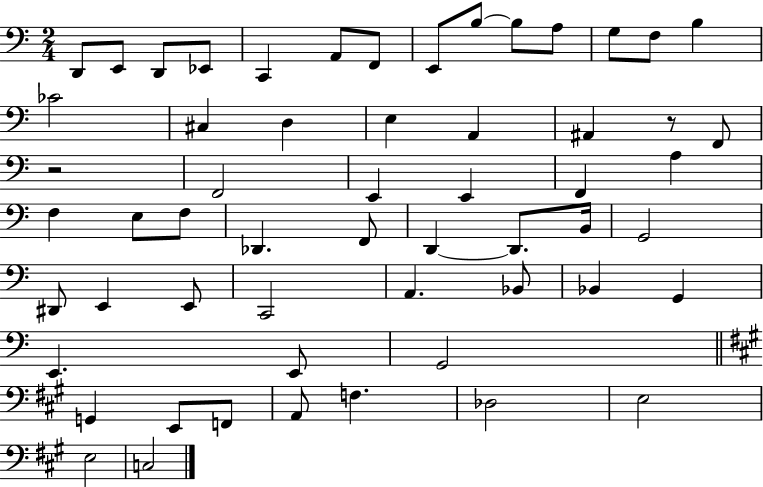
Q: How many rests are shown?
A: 2